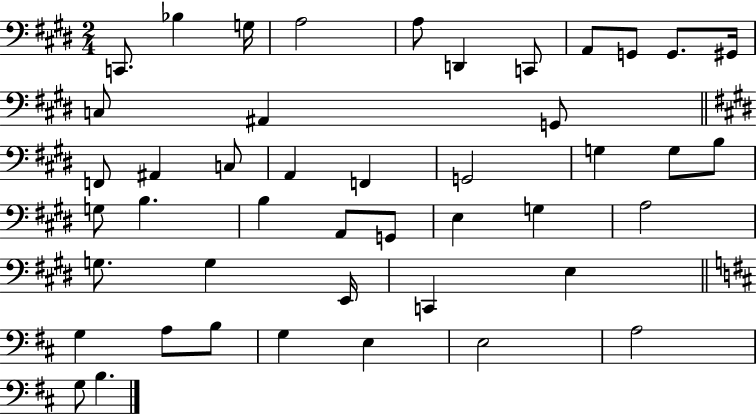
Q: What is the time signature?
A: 2/4